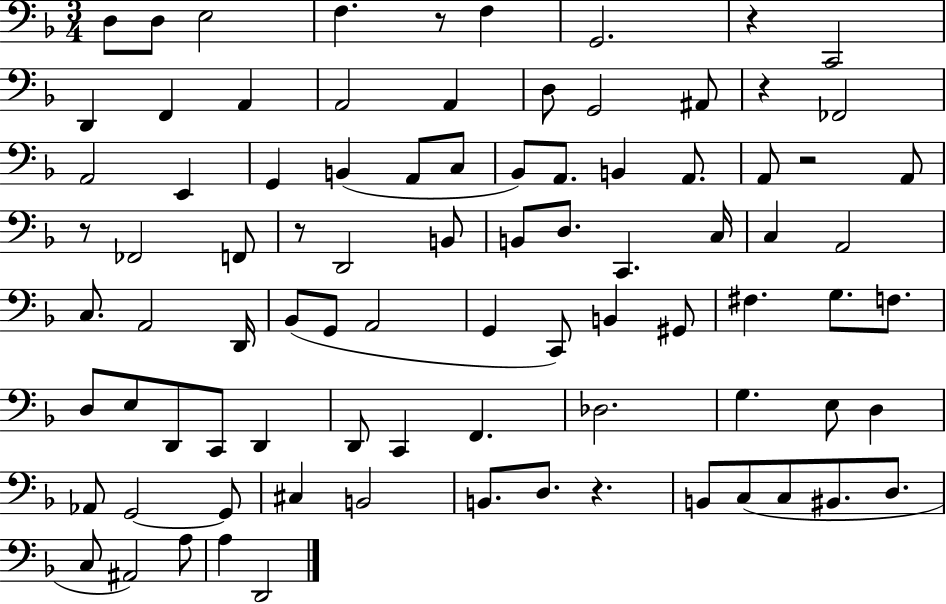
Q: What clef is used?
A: bass